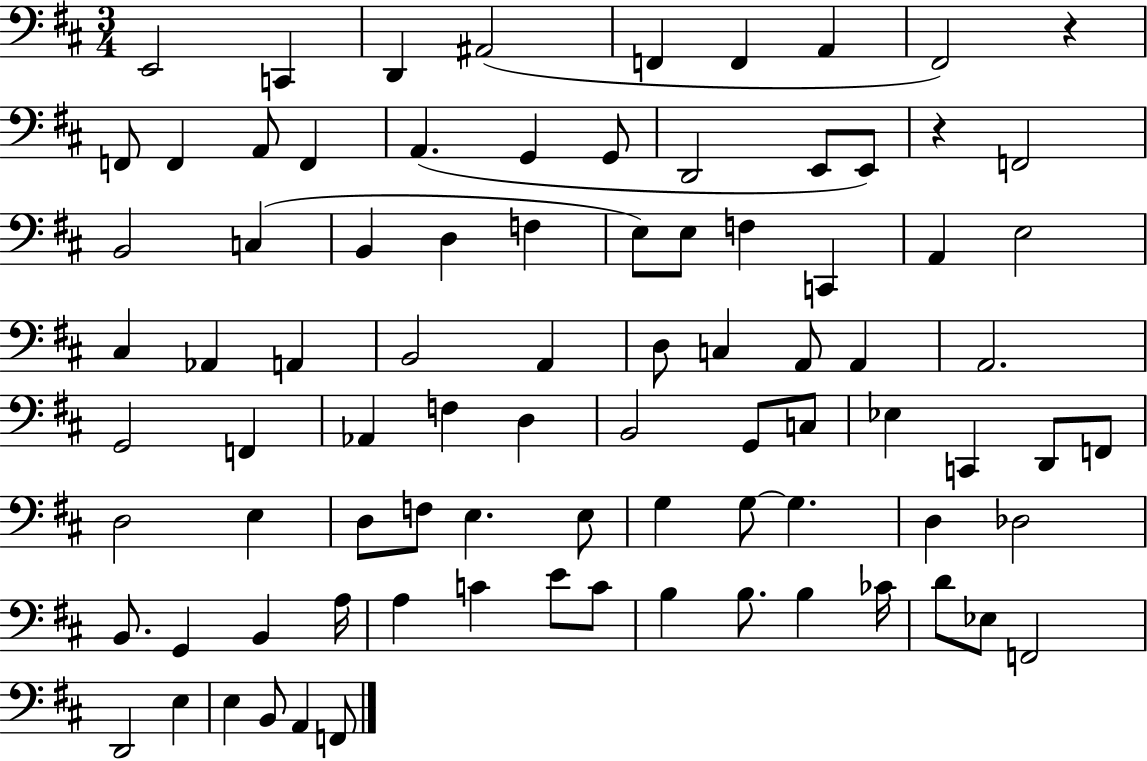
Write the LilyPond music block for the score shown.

{
  \clef bass
  \numericTimeSignature
  \time 3/4
  \key d \major
  e,2 c,4 | d,4 ais,2( | f,4 f,4 a,4 | fis,2) r4 | \break f,8 f,4 a,8 f,4 | a,4.( g,4 g,8 | d,2 e,8 e,8) | r4 f,2 | \break b,2 c4( | b,4 d4 f4 | e8) e8 f4 c,4 | a,4 e2 | \break cis4 aes,4 a,4 | b,2 a,4 | d8 c4 a,8 a,4 | a,2. | \break g,2 f,4 | aes,4 f4 d4 | b,2 g,8 c8 | ees4 c,4 d,8 f,8 | \break d2 e4 | d8 f8 e4. e8 | g4 g8~ g4. | d4 des2 | \break b,8. g,4 b,4 a16 | a4 c'4 e'8 c'8 | b4 b8. b4 ces'16 | d'8 ees8 f,2 | \break d,2 e4 | e4 b,8 a,4 f,8 | \bar "|."
}